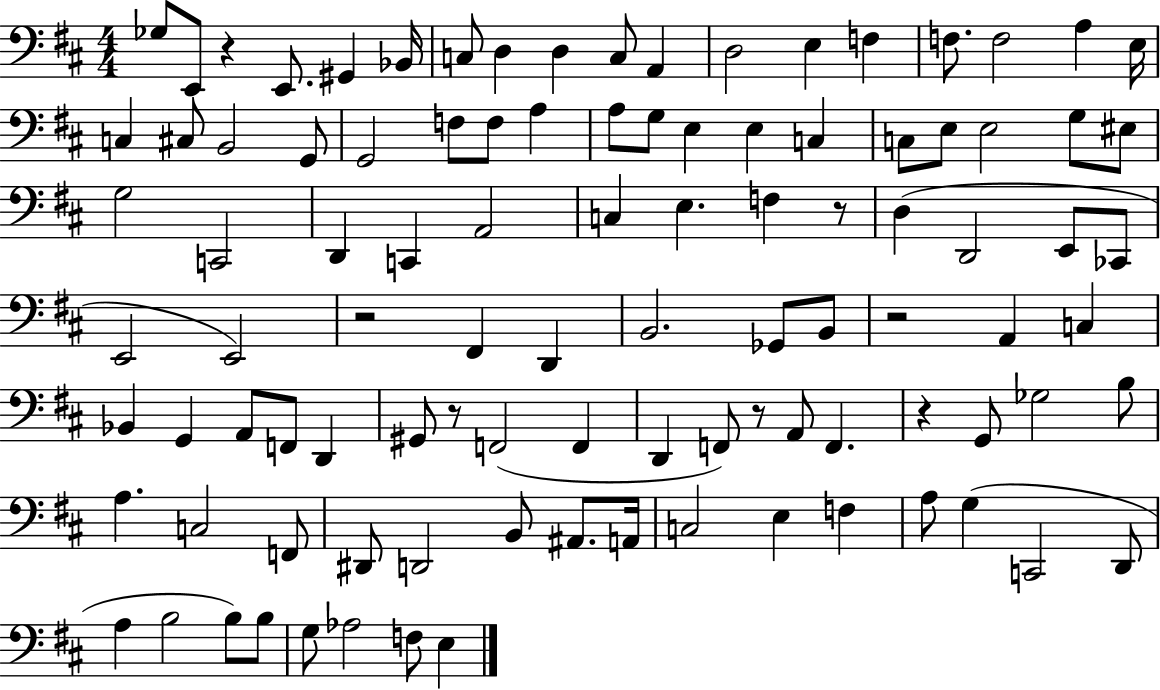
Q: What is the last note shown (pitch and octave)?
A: E3